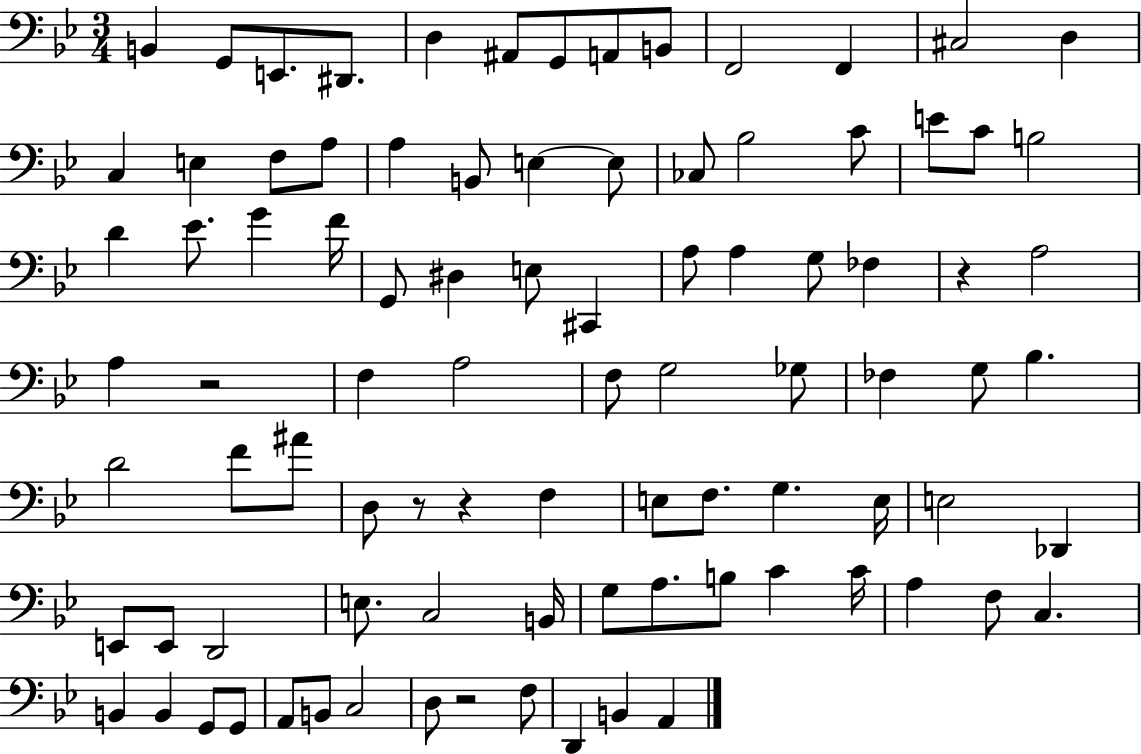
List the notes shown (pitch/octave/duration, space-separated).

B2/q G2/e E2/e. D#2/e. D3/q A#2/e G2/e A2/e B2/e F2/h F2/q C#3/h D3/q C3/q E3/q F3/e A3/e A3/q B2/e E3/q E3/e Cb3/e Bb3/h C4/e E4/e C4/e B3/h D4/q Eb4/e. G4/q F4/s G2/e D#3/q E3/e C#2/q A3/e A3/q G3/e Fb3/q R/q A3/h A3/q R/h F3/q A3/h F3/e G3/h Gb3/e Fb3/q G3/e Bb3/q. D4/h F4/e A#4/e D3/e R/e R/q F3/q E3/e F3/e. G3/q. E3/s E3/h Db2/q E2/e E2/e D2/h E3/e. C3/h B2/s G3/e A3/e. B3/e C4/q C4/s A3/q F3/e C3/q. B2/q B2/q G2/e G2/e A2/e B2/e C3/h D3/e R/h F3/e D2/q B2/q A2/q